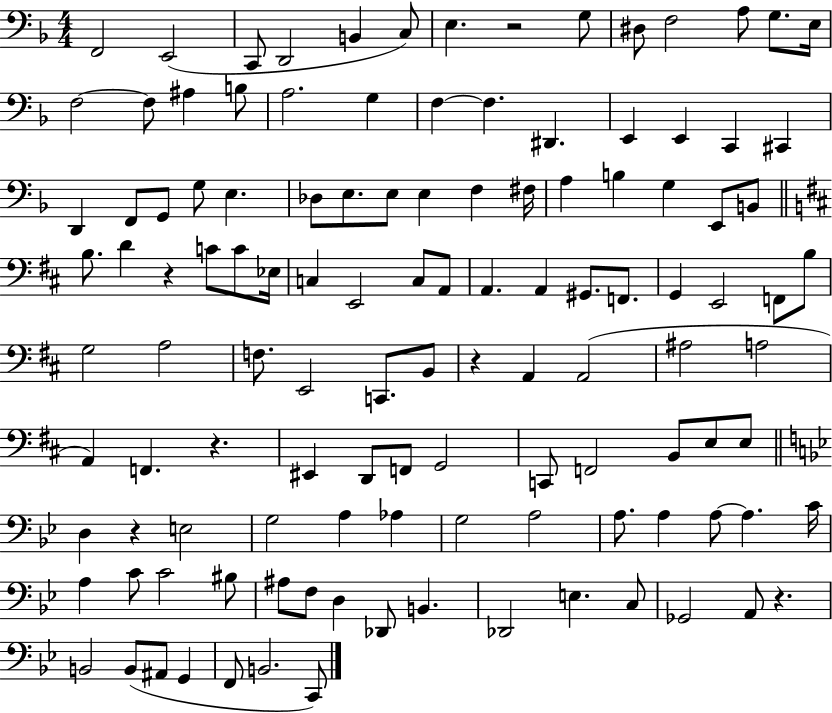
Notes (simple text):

F2/h E2/h C2/e D2/h B2/q C3/e E3/q. R/h G3/e D#3/e F3/h A3/e G3/e. E3/s F3/h F3/e A#3/q B3/e A3/h. G3/q F3/q F3/q. D#2/q. E2/q E2/q C2/q C#2/q D2/q F2/e G2/e G3/e E3/q. Db3/e E3/e. E3/e E3/q F3/q F#3/s A3/q B3/q G3/q E2/e B2/e B3/e. D4/q R/q C4/e C4/e Eb3/s C3/q E2/h C3/e A2/e A2/q. A2/q G#2/e. F2/e. G2/q E2/h F2/e B3/e G3/h A3/h F3/e. E2/h C2/e. B2/e R/q A2/q A2/h A#3/h A3/h A2/q F2/q. R/q. E#2/q D2/e F2/e G2/h C2/e F2/h B2/e E3/e E3/e D3/q R/q E3/h G3/h A3/q Ab3/q G3/h A3/h A3/e. A3/q A3/e A3/q. C4/s A3/q C4/e C4/h B#3/e A#3/e F3/e D3/q Db2/e B2/q. Db2/h E3/q. C3/e Gb2/h A2/e R/q. B2/h B2/e A#2/e G2/q F2/e B2/h. C2/e